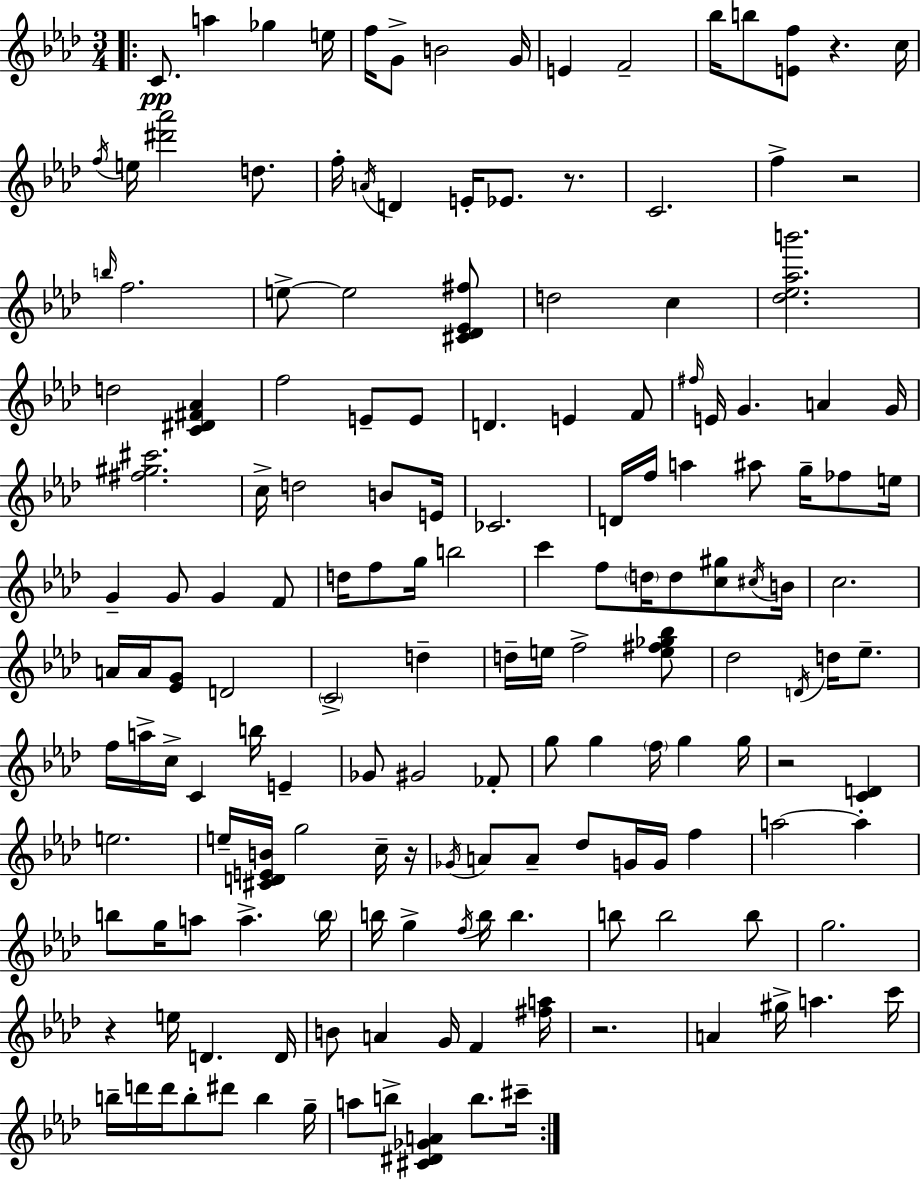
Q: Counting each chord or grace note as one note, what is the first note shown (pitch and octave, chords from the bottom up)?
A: C4